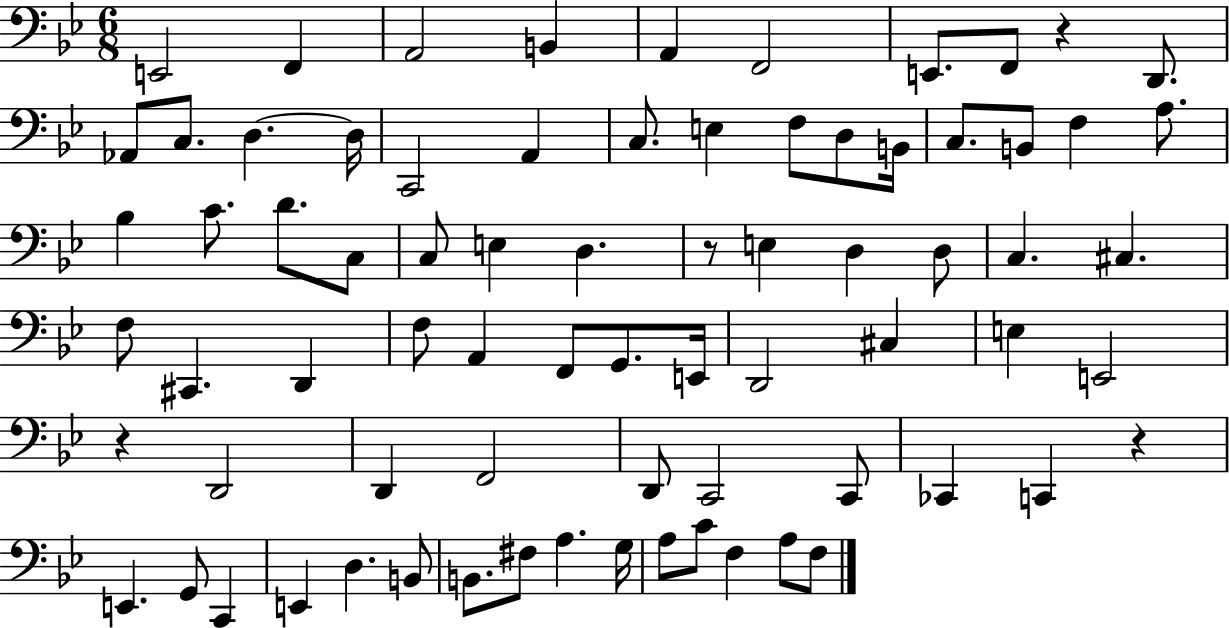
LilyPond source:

{
  \clef bass
  \numericTimeSignature
  \time 6/8
  \key bes \major
  e,2 f,4 | a,2 b,4 | a,4 f,2 | e,8. f,8 r4 d,8. | \break aes,8 c8. d4.~ d16 | c,2 a,4 | c8. e4 f8 d8 b,16 | c8. b,8 f4 a8. | \break bes4 c'8. d'8. c8 | c8 e4 d4. | r8 e4 d4 d8 | c4. cis4. | \break f8 cis,4. d,4 | f8 a,4 f,8 g,8. e,16 | d,2 cis4 | e4 e,2 | \break r4 d,2 | d,4 f,2 | d,8 c,2 c,8 | ces,4 c,4 r4 | \break e,4. g,8 c,4 | e,4 d4. b,8 | b,8. fis8 a4. g16 | a8 c'8 f4 a8 f8 | \break \bar "|."
}